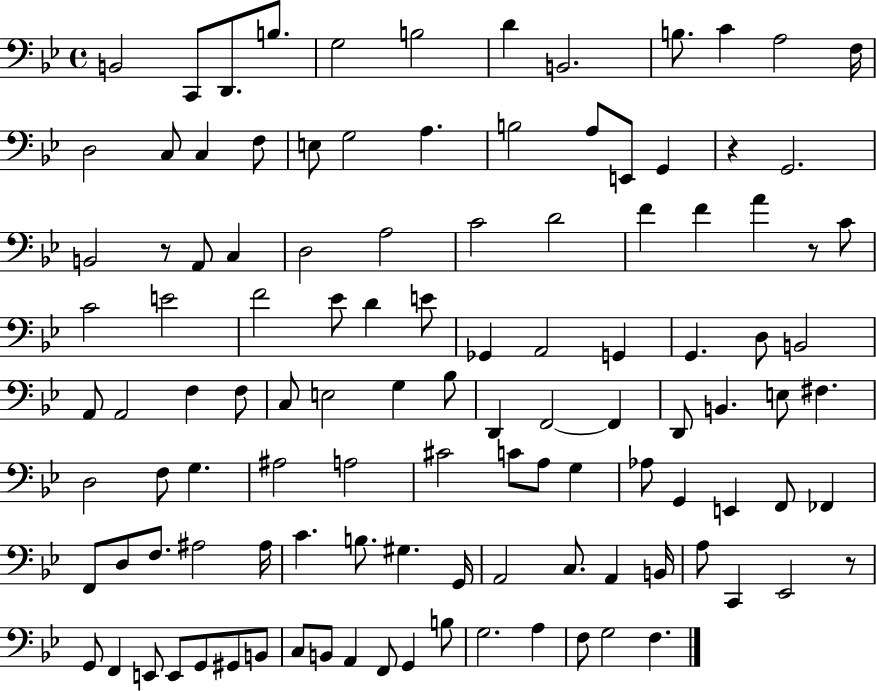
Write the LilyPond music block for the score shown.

{
  \clef bass
  \time 4/4
  \defaultTimeSignature
  \key bes \major
  b,2 c,8 d,8. b8. | g2 b2 | d'4 b,2. | b8. c'4 a2 f16 | \break d2 c8 c4 f8 | e8 g2 a4. | b2 a8 e,8 g,4 | r4 g,2. | \break b,2 r8 a,8 c4 | d2 a2 | c'2 d'2 | f'4 f'4 a'4 r8 c'8 | \break c'2 e'2 | f'2 ees'8 d'4 e'8 | ges,4 a,2 g,4 | g,4. d8 b,2 | \break a,8 a,2 f4 f8 | c8 e2 g4 bes8 | d,4 f,2~ f,4 | d,8 b,4. e8 fis4. | \break d2 f8 g4. | ais2 a2 | cis'2 c'8 a8 g4 | aes8 g,4 e,4 f,8 fes,4 | \break f,8 d8 f8. ais2 ais16 | c'4. b8. gis4. g,16 | a,2 c8. a,4 b,16 | a8 c,4 ees,2 r8 | \break g,8 f,4 e,8 e,8 g,8 gis,8 b,8 | c8 b,8 a,4 f,8 g,4 b8 | g2. a4 | f8 g2 f4. | \break \bar "|."
}